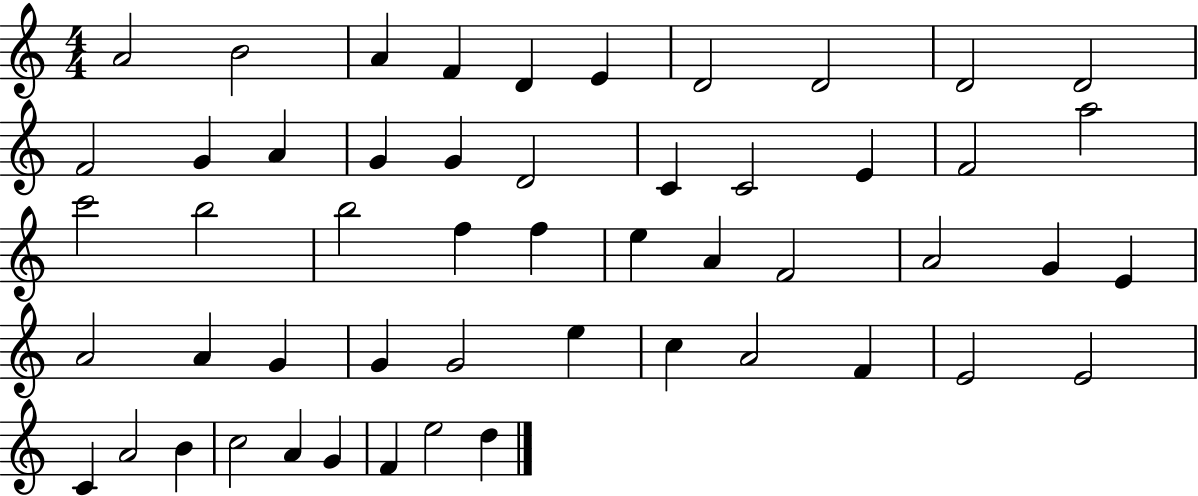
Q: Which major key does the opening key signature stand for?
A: C major